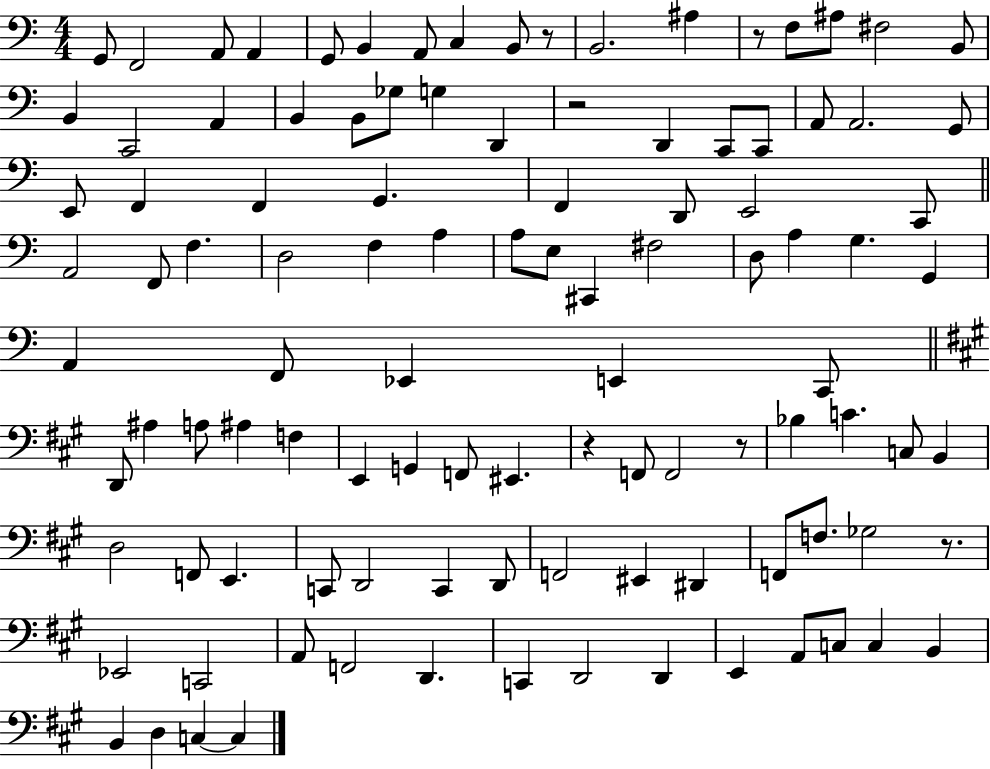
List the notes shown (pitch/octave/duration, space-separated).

G2/e F2/h A2/e A2/q G2/e B2/q A2/e C3/q B2/e R/e B2/h. A#3/q R/e F3/e A#3/e F#3/h B2/e B2/q C2/h A2/q B2/q B2/e Gb3/e G3/q D2/q R/h D2/q C2/e C2/e A2/e A2/h. G2/e E2/e F2/q F2/q G2/q. F2/q D2/e E2/h C2/e A2/h F2/e F3/q. D3/h F3/q A3/q A3/e E3/e C#2/q F#3/h D3/e A3/q G3/q. G2/q A2/q F2/e Eb2/q E2/q C2/e D2/e A#3/q A3/e A#3/q F3/q E2/q G2/q F2/e E#2/q. R/q F2/e F2/h R/e Bb3/q C4/q. C3/e B2/q D3/h F2/e E2/q. C2/e D2/h C2/q D2/e F2/h E#2/q D#2/q F2/e F3/e. Gb3/h R/e. Eb2/h C2/h A2/e F2/h D2/q. C2/q D2/h D2/q E2/q A2/e C3/e C3/q B2/q B2/q D3/q C3/q C3/q